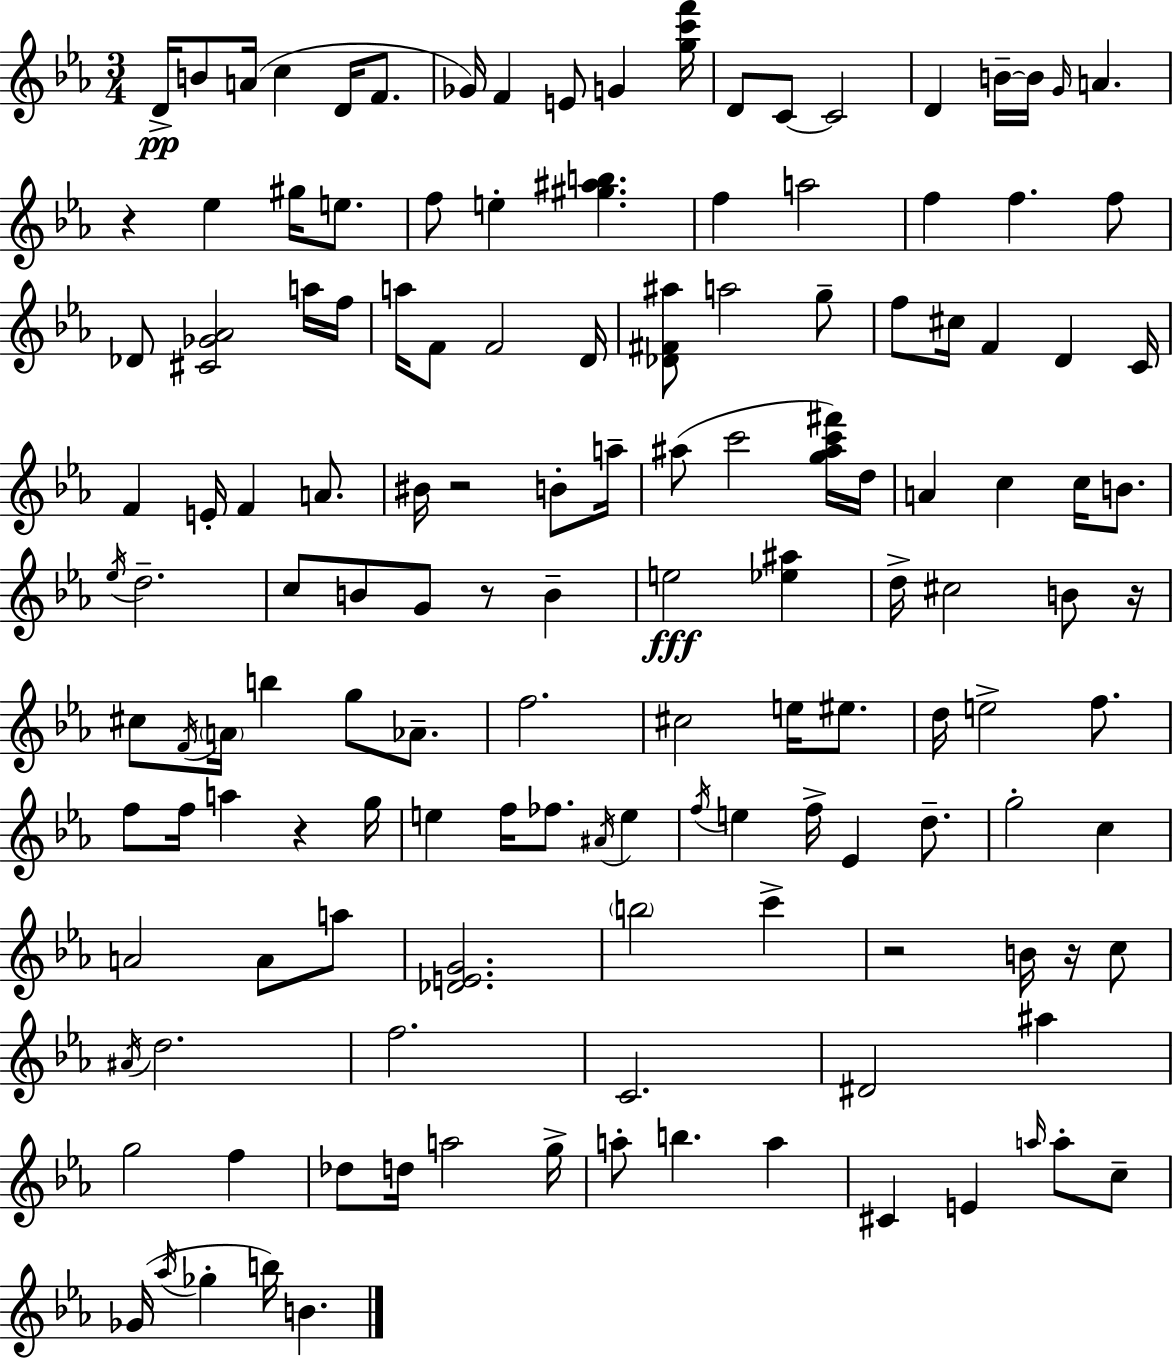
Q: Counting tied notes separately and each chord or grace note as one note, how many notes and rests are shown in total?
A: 141